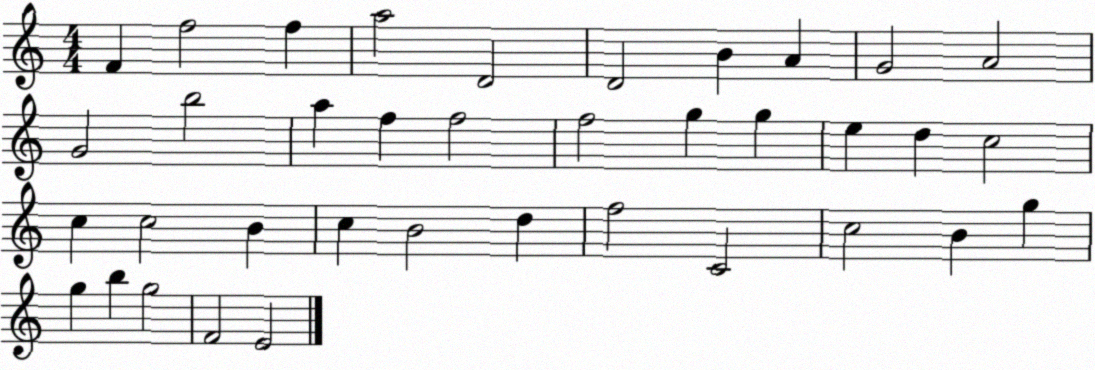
X:1
T:
M:4/4
L:1/8
K:C
F2 f4 f2 | a4 D4 | D4 B2 A2 | G4 A4 |
G4 b4 | a2 f2 f4 | f4 g2 g2 | e2 d2 c4 |
c2 c4 B2 | c2 B4 d2 | f4 C4 | c4 B2 g2 |
g2 b2 g4 | F4 E4 |]